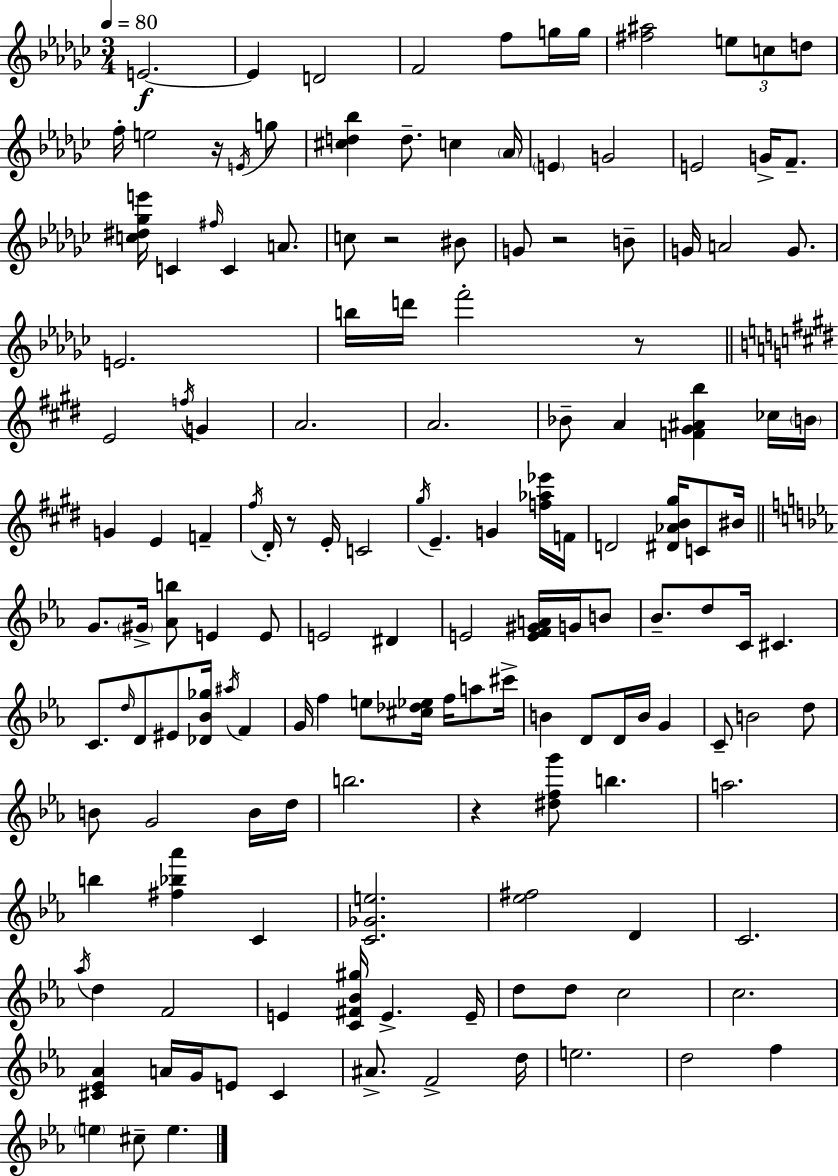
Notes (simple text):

E4/h. E4/q D4/h F4/h F5/e G5/s G5/s [F#5,A#5]/h 3(E5/e C5/e D5/e) F5/s E5/h R/s {E4/s} G5/e [C#5,D5,Bb5]/q D5/e. C5/q Ab4/s E4/q G4/h E4/h G4/s F4/e. [C5,D#5,Gb5,E6]/s C4/q {F#5/s} C4/q A4/e. C5/e R/h B#4/e G4/e R/h B4/e G4/s A4/h G4/e. E4/h. B5/s D6/s F6/h R/e E4/h {F5/s} G4/q A4/h. A4/h. Bb4/e A4/q [F4,G#4,A#4,B5]/q Cb5/s B4/s G4/q E4/q F4/q {F#5/s} D#4/s R/e E4/s C4/h {G#5/s} E4/q. G4/q [F5,Ab5,Eb6]/s F4/s D4/h [D#4,Ab4,B4,G#5]/s C4/e B#4/s G4/e. G#4/s [Ab4,B5]/e E4/q E4/e E4/h D#4/q E4/h [E4,F4,G#4,A4]/s G4/s B4/e Bb4/e. D5/e C4/s C#4/q. C4/e. {D5/s} D4/e E#4/e [Db4,Bb4,Gb5]/s {A#5/s} F4/q G4/s F5/q E5/e [C#5,Db5,Eb5]/s F5/s A5/e C#6/s B4/q D4/e D4/s B4/s G4/q C4/e B4/h D5/e B4/e G4/h B4/s D5/s B5/h. R/q [D#5,F5,G6]/e B5/q. A5/h. B5/q [F#5,Bb5,Ab6]/q C4/q [C4,Gb4,E5]/h. [Eb5,F#5]/h D4/q C4/h. {Ab5/s} D5/q F4/h E4/q [C4,F#4,Bb4,G#5]/s E4/q. E4/s D5/e D5/e C5/h C5/h. [C#4,Eb4,Ab4]/q A4/s G4/s E4/e C#4/q A#4/e. F4/h D5/s E5/h. D5/h F5/q E5/q C#5/e E5/q.